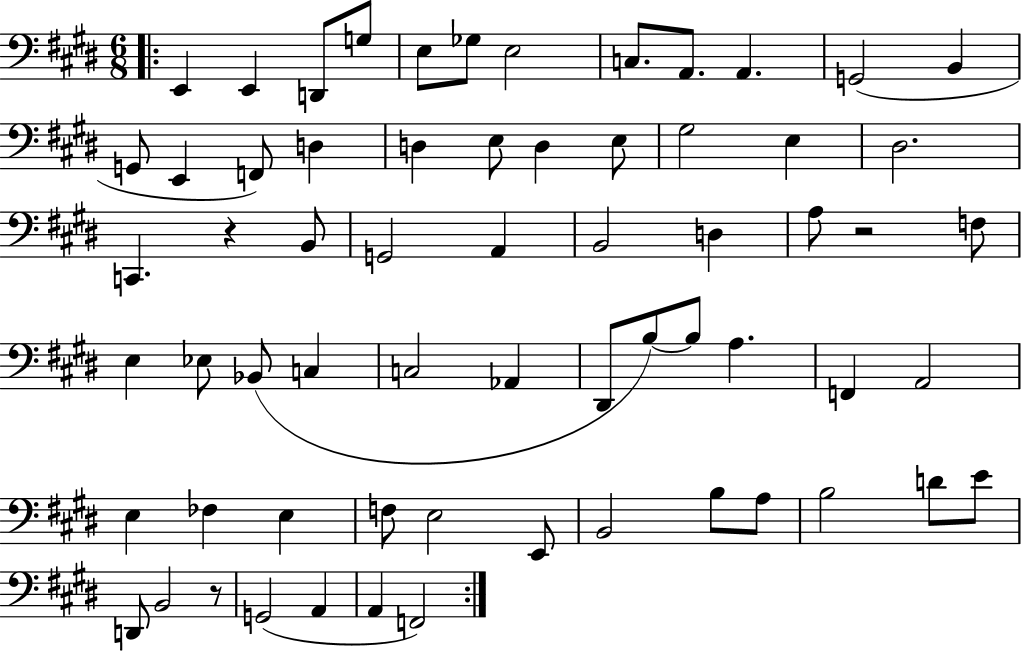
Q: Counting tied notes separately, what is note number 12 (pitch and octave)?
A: B2